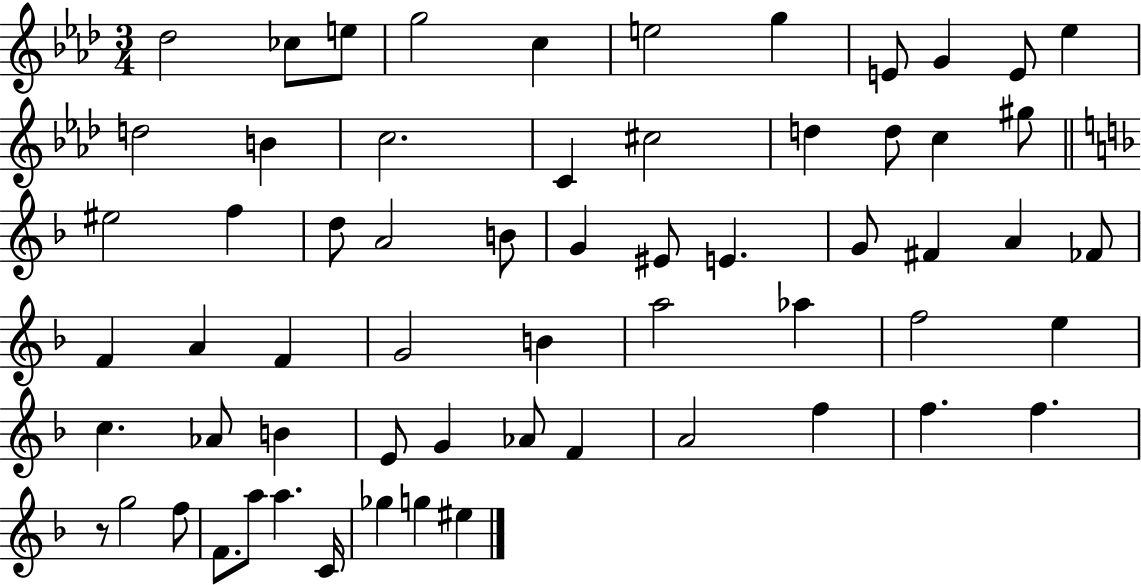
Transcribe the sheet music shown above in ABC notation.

X:1
T:
M:3/4
L:1/8
K:Ab
d4 _c =e | g4 c2 | =e4 g2 | =E G2 =E _e2 |
=d4 =B2 | c6 | C2 ^c4 | =d2 =d c2 ^g ||
K:Dm
^e4 f2 | d A4 =B | G2 ^E =E3 | G ^F2 A2 _F |
F2 A2 F2 | G4 =B2 | a4 _a2 | f4 e2 |
c3 _A =B2 | E G2 _A F2 | A4 f2 | f3 f3 |
z g4 f | F3/2 a a3 C/2 | _g2 =g2 ^e2 |]